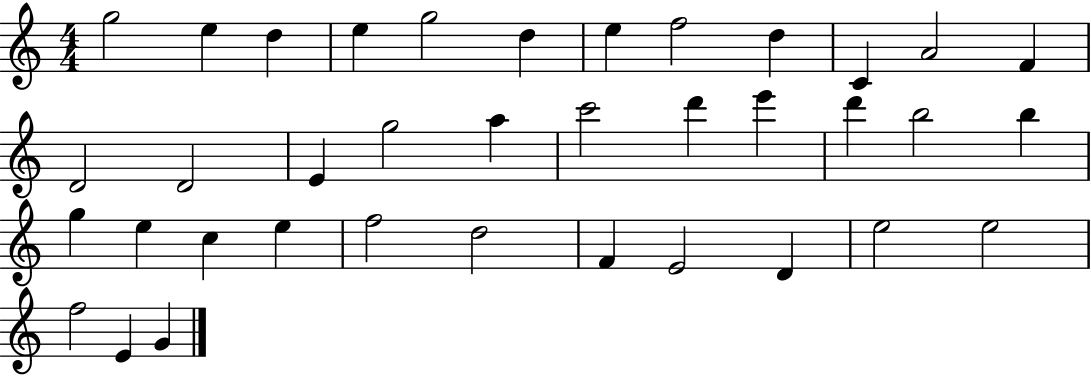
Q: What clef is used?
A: treble